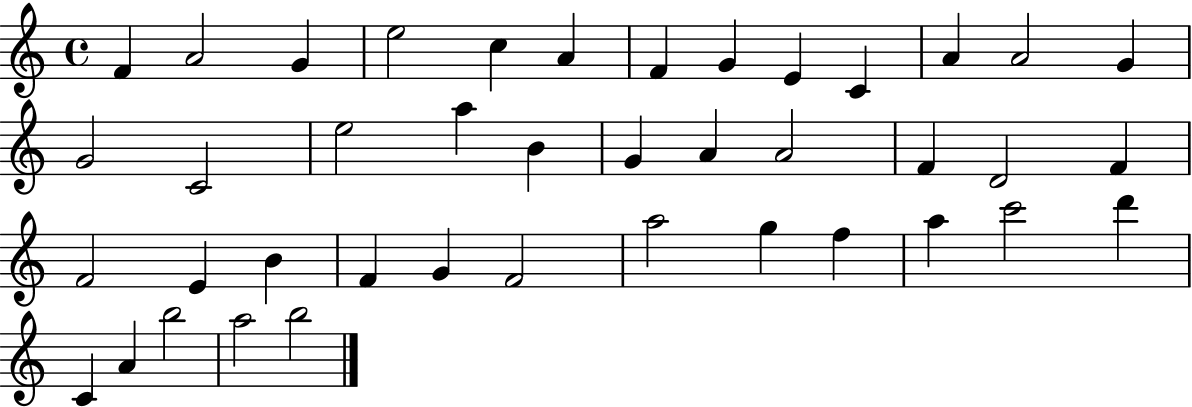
X:1
T:
M:C
L:1/8
K:C
F2 A4 G2 | e4 c2 A2 | F2 G2 E2 C2 | A2 A4 G2 |
G4 C4 | e4 a2 B2 | G2 A2 A4 | F2 D4 F2 |
F4 E2 B2 | F2 G2 F4 | a4 g2 f2 | a2 c'4 d'2 |
C2 A2 b4 | a4 b4 |]